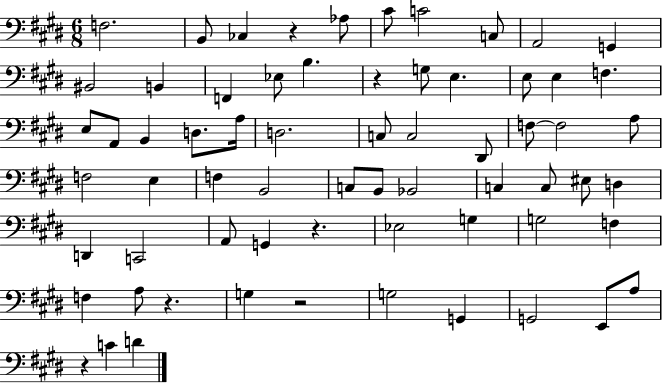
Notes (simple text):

F3/h. B2/e Cb3/q R/q Ab3/e C#4/e C4/h C3/e A2/h G2/q B#2/h B2/q F2/q Eb3/e B3/q. R/q G3/e E3/q. E3/e E3/q F3/q. E3/e A2/e B2/q D3/e. A3/s D3/h. C3/e C3/h D#2/e F3/e F3/h A3/e F3/h E3/q F3/q B2/h C3/e B2/e Bb2/h C3/q C3/e E#3/e D3/q D2/q C2/h A2/e G2/q R/q. Eb3/h G3/q G3/h F3/q F3/q A3/e R/q. G3/q R/h G3/h G2/q G2/h E2/e A3/e R/q C4/q D4/q